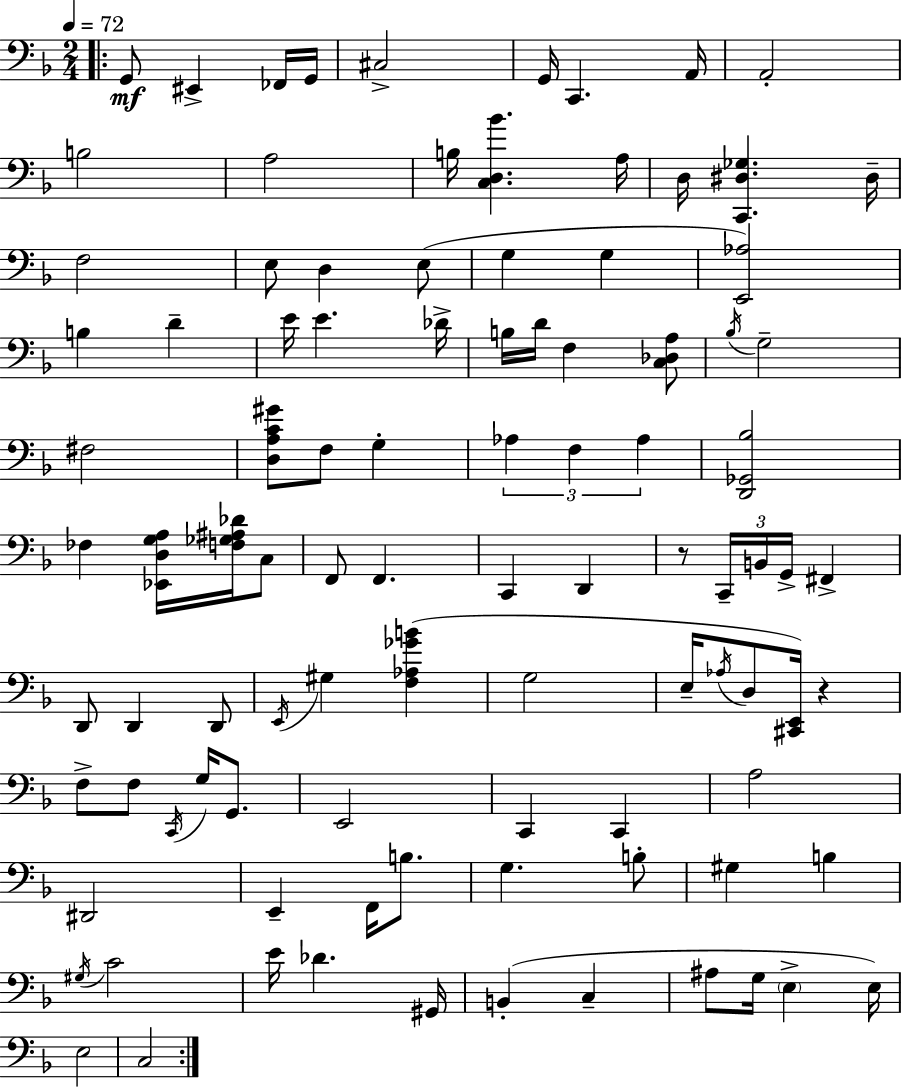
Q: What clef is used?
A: bass